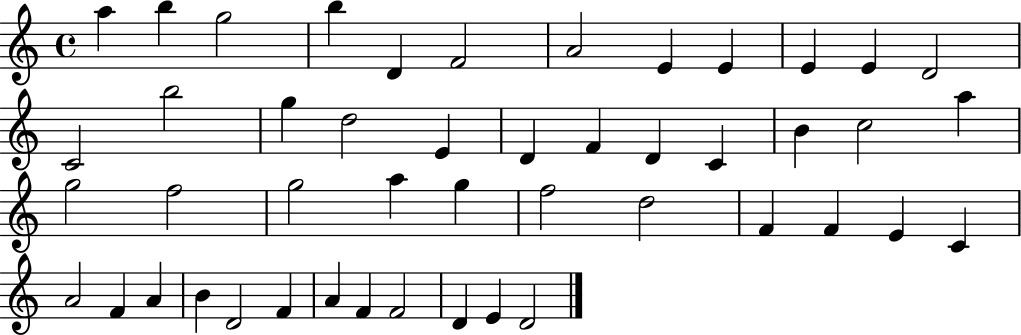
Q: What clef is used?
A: treble